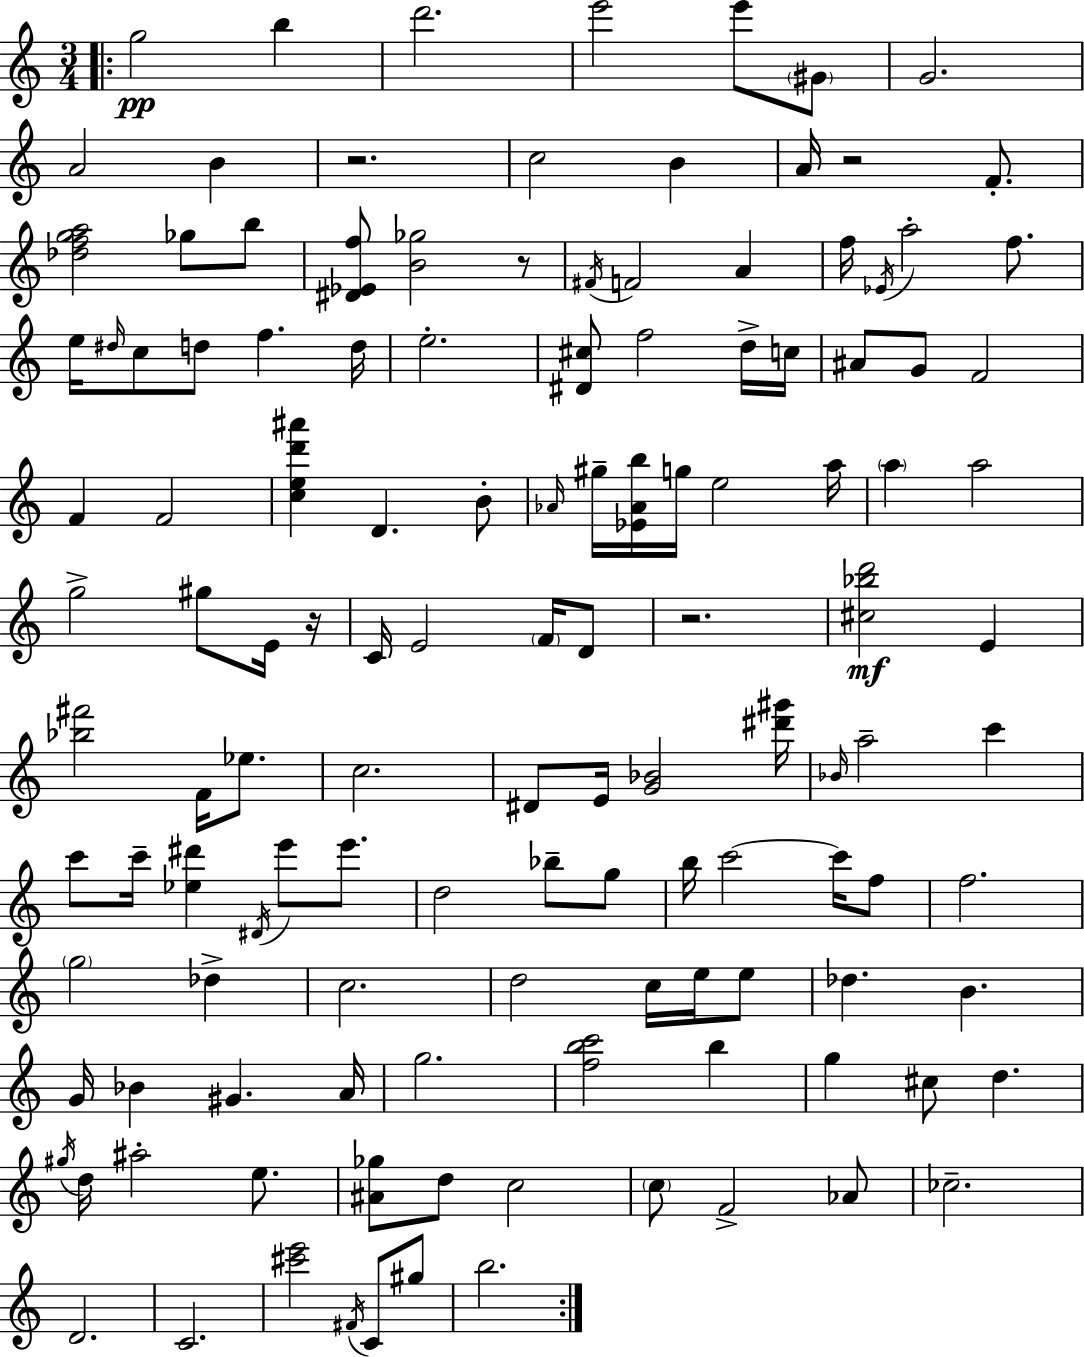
X:1
T:
M:3/4
L:1/8
K:Am
|: !pp!g4 b2 | d'6 | e'4 e' ^G | G6 |
A4 B2 | z6 | c4 B2 | A/2 z4 .F3/2 |
[_dfga]4 _g b | [^D_Ef] [B_g]4 z | {/^F/2} =F4 A2 | f/2 {/_E/2} .a4 f3/2 |
e/2 {^d/2} c =d f3 =d/2 | .e6 | [^D^c] f4 !accent!=d/2 =c/2 | ^A G F4 |
F2 F4 | [ced'^a']2 D3 .B | {_A/2} !tenuto!^g/2 [_E_Ab]/2 =g/2 =e4 =a/2 | a2 a4 |
!accent!g4 ^g E/2 z/2 | C/2 E4 F/2 D | z6 | !mf![^c_bd']4 E2 |
[_b^f']4 =F/2 _e3/2 | c6 | ^D E/2 [G_B]4 [^d'^g']/2 | {_B/2} !tenuto!a4 c'2 |
c' !tenuto!c'/2 [_e^d']2 {/^D/2} =e' =e'3/2 | d4 !tenuto!_b g | b/2 c'4- c'/2 f | f6 |
g4 !accent!_d2 | c6 | d4 c/2 e/2 e | _d3 B3 |
G/2 _B2 ^G3 A/2 | g6 | [fbc']4 b2 | g2 ^c d3 |
{/^g/2} d/2 .^a4 e3/2 | [^A_g] d c4 | c !accent!F4 _A | !tenuto!_c6 |
D6 | C6 | [^c'e']4 {/^F/2} =C ^g | b6 :|